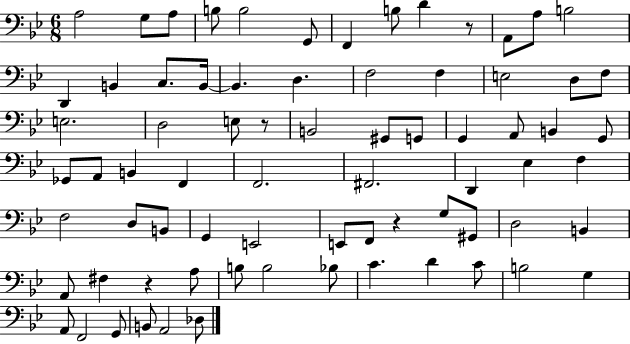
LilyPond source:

{
  \clef bass
  \numericTimeSignature
  \time 6/8
  \key bes \major
  a2 g8 a8 | b8 b2 g,8 | f,4 b8 d'4 r8 | a,8 a8 b2 | \break d,4 b,4 c8. b,16~ | b,4. d4. | f2 f4 | e2 d8 f8 | \break e2. | d2 e8 r8 | b,2 gis,8 g,8 | g,4 a,8 b,4 g,8 | \break ges,8 a,8 b,4 f,4 | f,2. | fis,2. | d,4 ees4 f4 | \break f2 d8 b,8 | g,4 e,2 | e,8 f,8 r4 g8 gis,8 | d2 b,4 | \break a,8 fis4 r4 a8 | b8 b2 bes8 | c'4. d'4 c'8 | b2 g4 | \break a,8 f,2 g,8 | b,8 a,2 des8 | \bar "|."
}